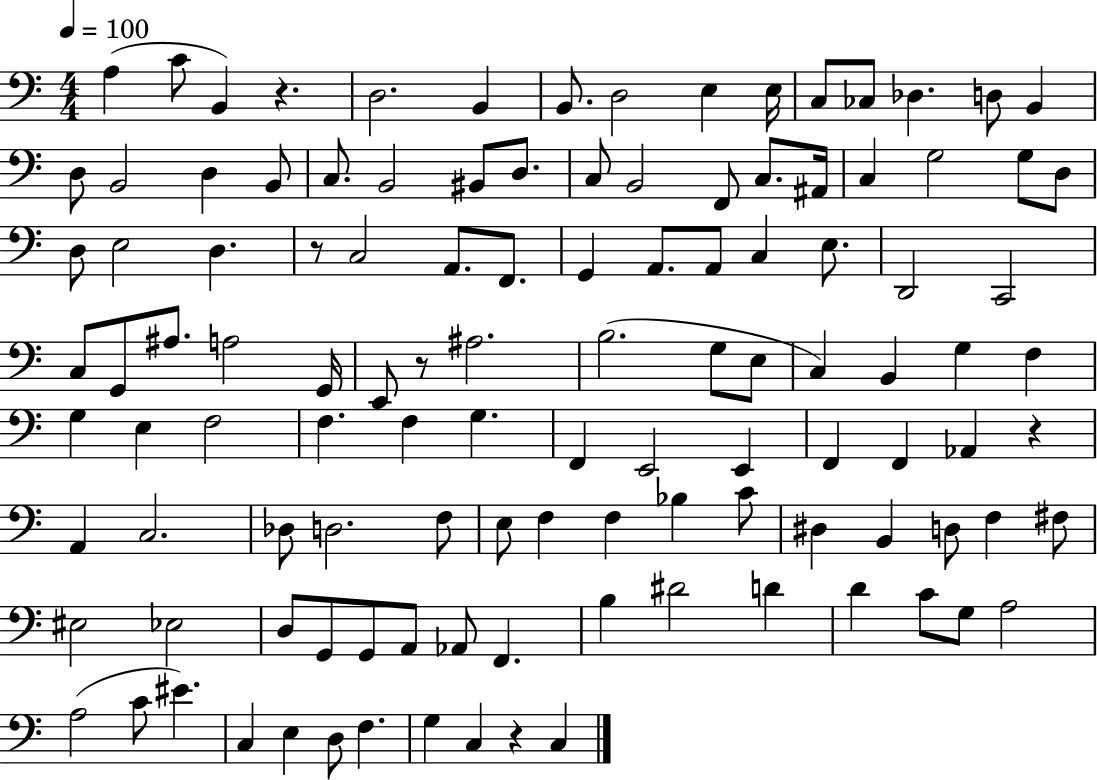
{
  \clef bass
  \numericTimeSignature
  \time 4/4
  \key c \major
  \tempo 4 = 100
  a4( c'8 b,4) r4. | d2. b,4 | b,8. d2 e4 e16 | c8 ces8 des4. d8 b,4 | \break d8 b,2 d4 b,8 | c8. b,2 bis,8 d8. | c8 b,2 f,8 c8. ais,16 | c4 g2 g8 d8 | \break d8 e2 d4. | r8 c2 a,8. f,8. | g,4 a,8. a,8 c4 e8. | d,2 c,2 | \break c8 g,8 ais8. a2 g,16 | e,8 r8 ais2. | b2.( g8 e8 | c4) b,4 g4 f4 | \break g4 e4 f2 | f4. f4 g4. | f,4 e,2 e,4 | f,4 f,4 aes,4 r4 | \break a,4 c2. | des8 d2. f8 | e8 f4 f4 bes4 c'8 | dis4 b,4 d8 f4 fis8 | \break eis2 ees2 | d8 g,8 g,8 a,8 aes,8 f,4. | b4 dis'2 d'4 | d'4 c'8 g8 a2 | \break a2( c'8 eis'4.) | c4 e4 d8 f4. | g4 c4 r4 c4 | \bar "|."
}